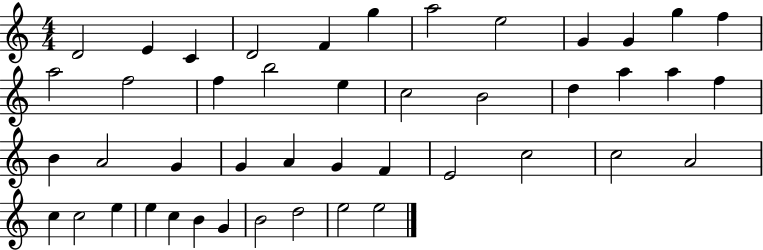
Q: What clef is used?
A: treble